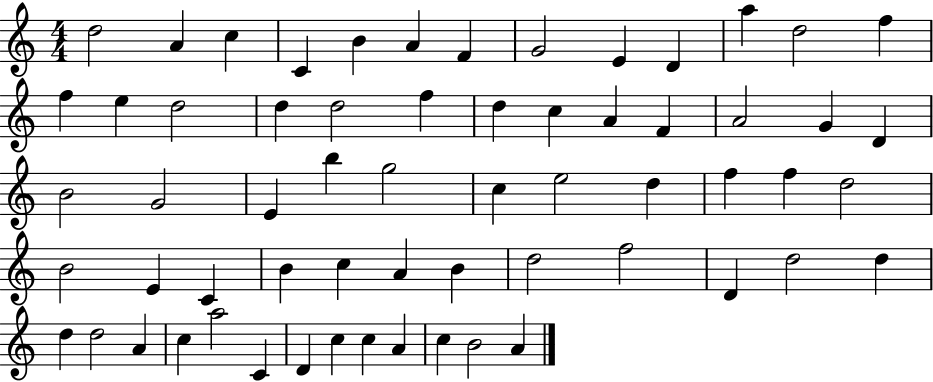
{
  \clef treble
  \numericTimeSignature
  \time 4/4
  \key c \major
  d''2 a'4 c''4 | c'4 b'4 a'4 f'4 | g'2 e'4 d'4 | a''4 d''2 f''4 | \break f''4 e''4 d''2 | d''4 d''2 f''4 | d''4 c''4 a'4 f'4 | a'2 g'4 d'4 | \break b'2 g'2 | e'4 b''4 g''2 | c''4 e''2 d''4 | f''4 f''4 d''2 | \break b'2 e'4 c'4 | b'4 c''4 a'4 b'4 | d''2 f''2 | d'4 d''2 d''4 | \break d''4 d''2 a'4 | c''4 a''2 c'4 | d'4 c''4 c''4 a'4 | c''4 b'2 a'4 | \break \bar "|."
}